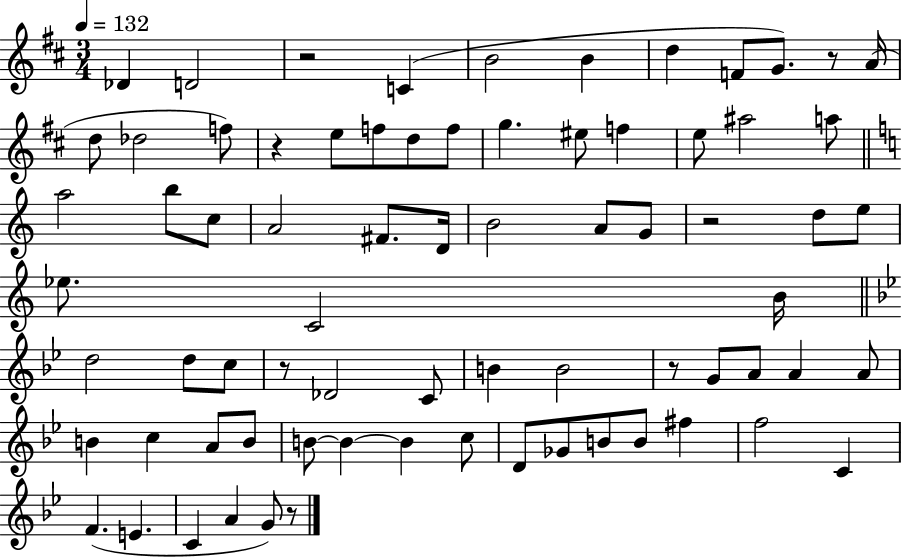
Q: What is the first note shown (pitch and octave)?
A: Db4